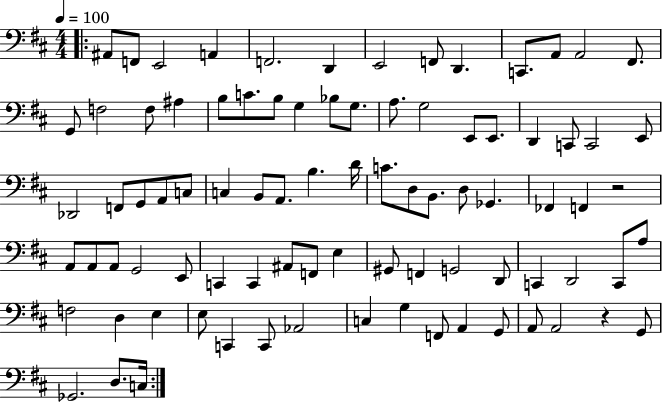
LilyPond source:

{
  \clef bass
  \numericTimeSignature
  \time 4/4
  \key d \major
  \tempo 4 = 100
  \repeat volta 2 { \bar ".|:" ais,8 f,8 e,2 a,4 | f,2. d,4 | e,2 f,8 d,4. | c,8. a,8 a,2 fis,8. | \break g,8 f2 f8 ais4 | b8 c'8. b8 g4 bes8 g8. | a8. g2 e,8 e,8. | d,4 c,8 c,2 e,8 | \break des,2 f,8 g,8 a,8 c8 | c4 b,8 a,8. b4. d'16 | c'8. d8 b,8. d8 ges,4. | fes,4 f,4 r2 | \break a,8 a,8 a,8 g,2 e,8 | c,4 c,4 ais,8 f,8 e4 | gis,8 f,4 g,2 d,8 | c,4 d,2 c,8 a8 | \break f2 d4 e4 | e8 c,4 c,8 aes,2 | c4 g4 f,8 a,4 g,8 | a,8 a,2 r4 g,8 | \break ges,2. d8. c16 | }
}